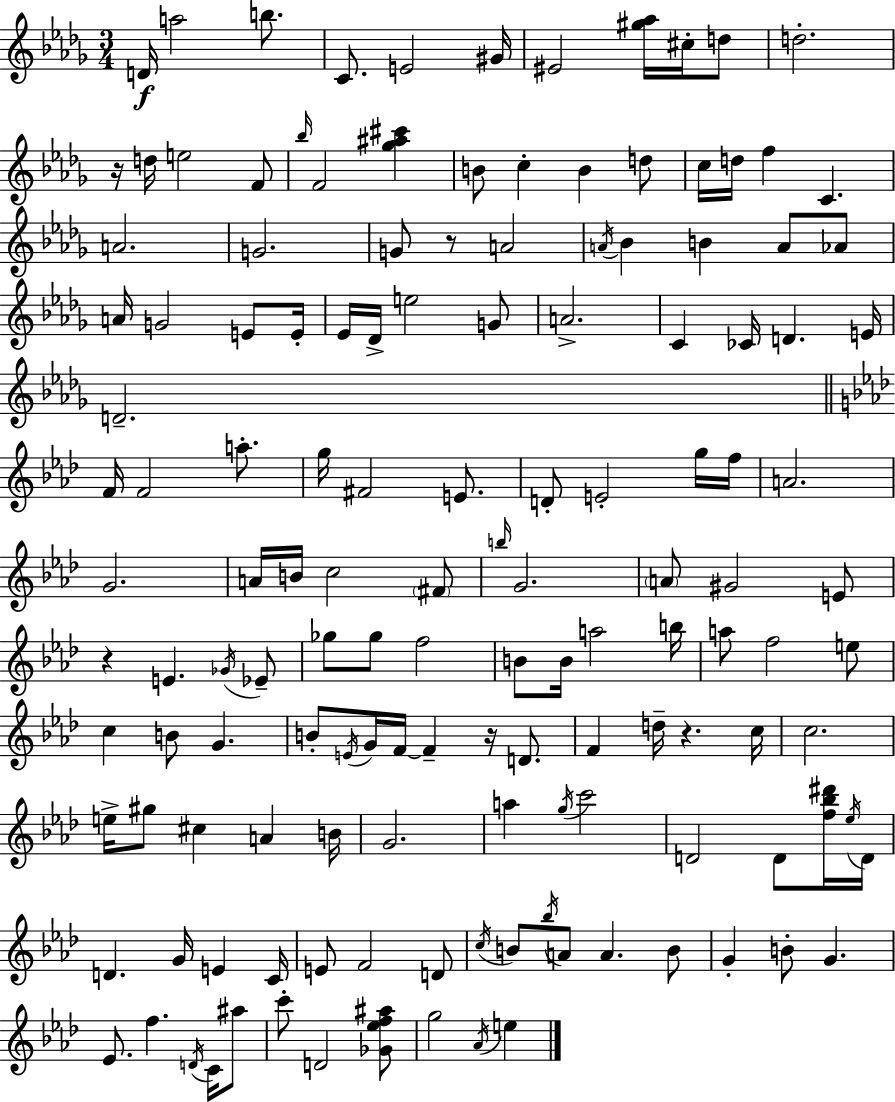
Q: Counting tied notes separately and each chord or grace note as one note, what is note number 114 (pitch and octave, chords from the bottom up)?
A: E4